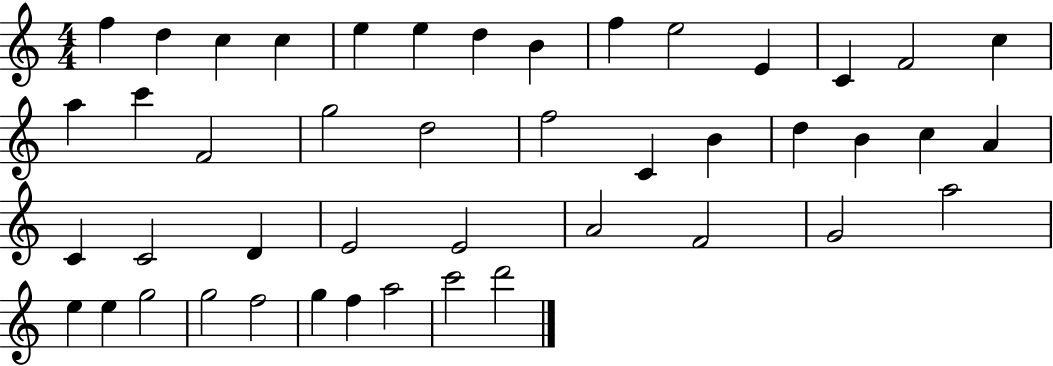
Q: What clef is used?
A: treble